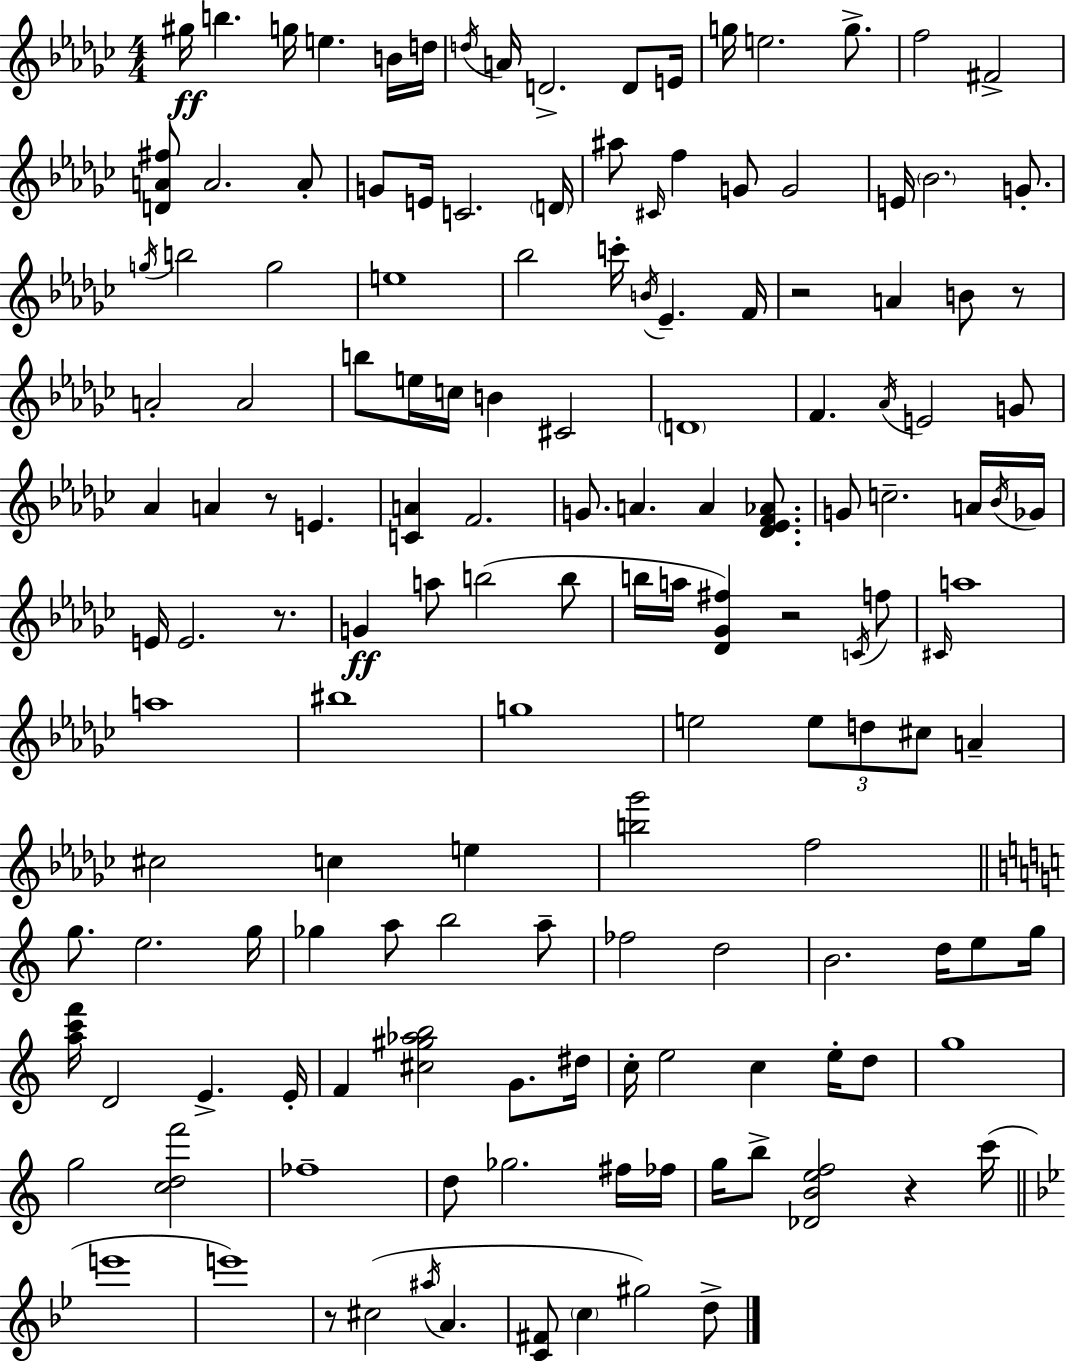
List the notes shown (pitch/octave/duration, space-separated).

G#5/s B5/q. G5/s E5/q. B4/s D5/s {D5/s} A4/s D4/h. D4/e E4/s G5/s E5/h. G5/e. F5/h F#4/h [D4,A4,F#5]/e A4/h. A4/e G4/e E4/s C4/h. D4/s A#5/e {C#4/s} F5/q G4/e G4/h E4/s Bb4/h. G4/e. {G5/s} B5/h G5/h E5/w Bb5/h C6/s {B4/s} Eb4/q. F4/s R/h A4/q B4/e R/e A4/h A4/h B5/e E5/s C5/s B4/q C#4/h D4/w F4/q. {Ab4/s} E4/h G4/e Ab4/q A4/q R/e E4/q. [C4,A4]/q F4/h. G4/e. A4/q. A4/q [Db4,Eb4,F4,Ab4]/e. G4/e C5/h. A4/s {Bb4/s} Gb4/s E4/s E4/h. R/e. G4/q A5/e B5/h B5/e B5/s A5/s [Db4,Gb4,F#5]/q R/h {C4/s} F5/e {C#4/s} A5/w A5/w B#5/w G5/w E5/h 3(E5/e D5/e C#5/e) A4/q C#5/h C5/q E5/q [B5,Gb6]/h F5/h G5/e. E5/h. G5/s Gb5/q A5/e B5/h A5/e Fb5/h D5/h B4/h. D5/s E5/e G5/s [A5,C6,F6]/s D4/h E4/q. E4/s F4/q [C#5,G#5,Ab5,B5]/h G4/e. D#5/s C5/s E5/h C5/q E5/s D5/e G5/w G5/h [C5,D5,F6]/h Fb5/w D5/e Gb5/h. F#5/s Fb5/s G5/s B5/e [Db4,B4,E5,F5]/h R/q C6/s E6/w E6/w R/e C#5/h {A#5/s} A4/q. [C4,F#4]/e C5/q G#5/h D5/e